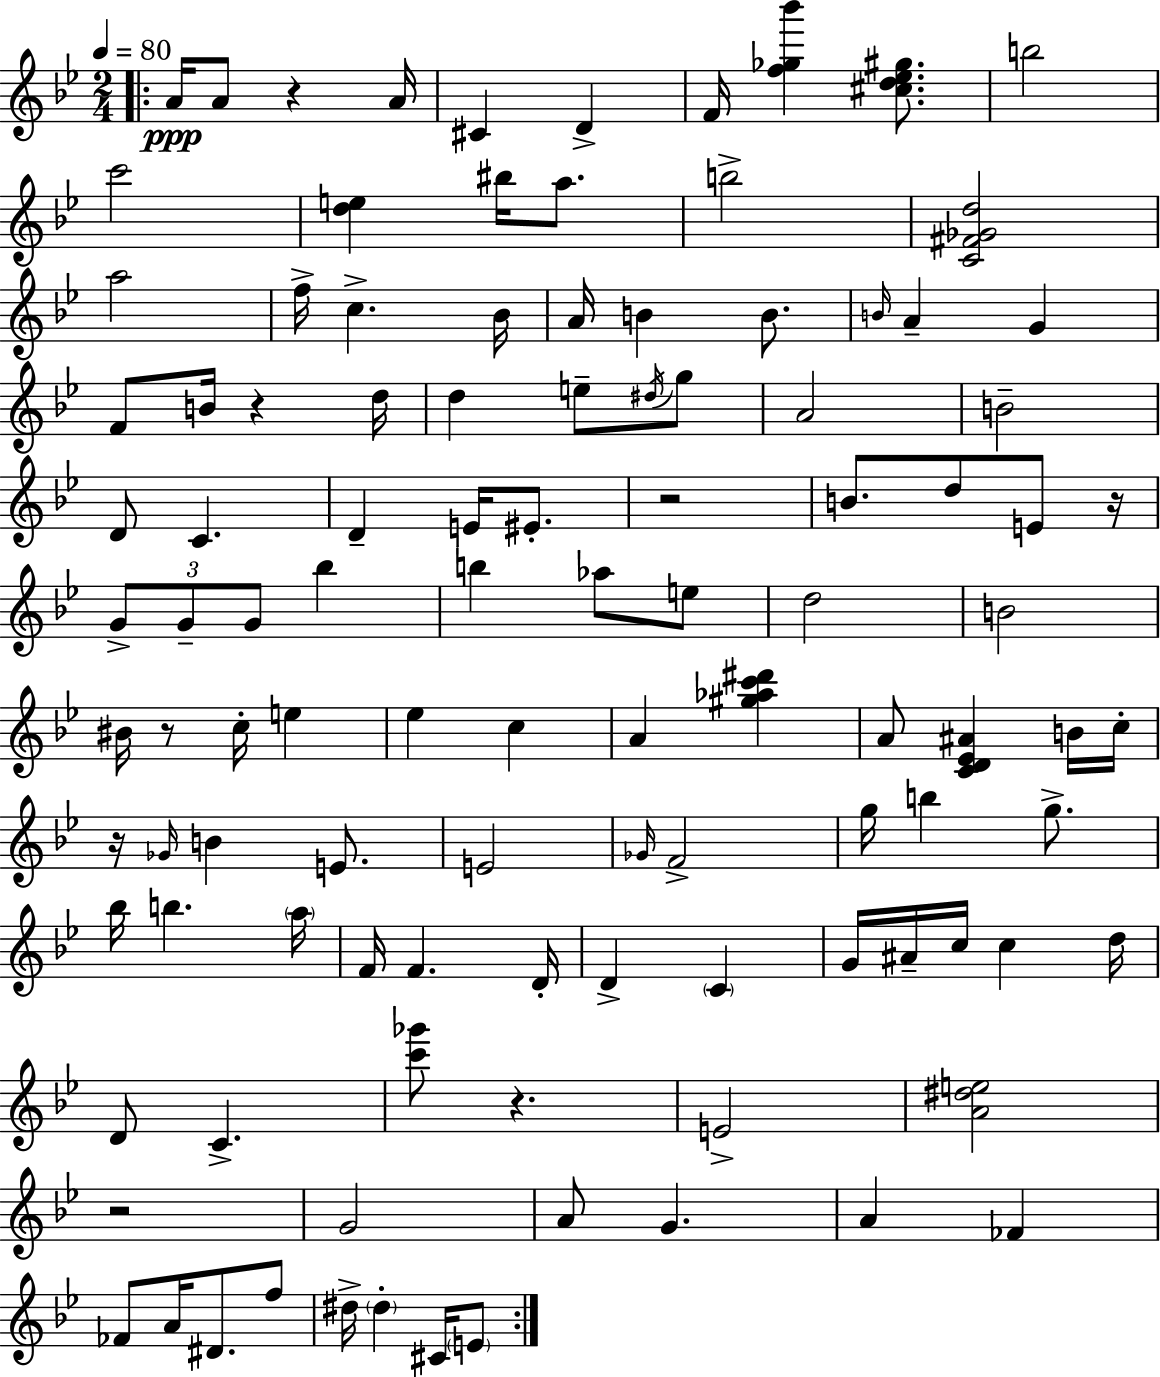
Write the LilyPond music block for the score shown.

{
  \clef treble
  \numericTimeSignature
  \time 2/4
  \key g \minor
  \tempo 4 = 80
  \repeat volta 2 { \bar ".|:" a'16\ppp a'8 r4 a'16 | cis'4 d'4-> | f'16 <f'' ges'' bes'''>4 <cis'' d'' ees'' gis''>8. | b''2 | \break c'''2 | <d'' e''>4 bis''16 a''8. | b''2-> | <c' fis' ges' d''>2 | \break a''2 | f''16-> c''4.-> bes'16 | a'16 b'4 b'8. | \grace { b'16 } a'4-- g'4 | \break f'8 b'16 r4 d''16 | d''4 e''8-- \acciaccatura { dis''16 } g''8 | a'2 | b'2-- | \break d'8 c'4. | d'4-- e'16 eis'8.-. | r2 | b'8. d''8 e'8 r16 | \break \tuplet 3/2 { g'8-> g'8-- g'8 } bes''4 | b''4 aes''8 e''8 | d''2 | b'2 | \break bis'16 r8 c''16-. e''4 | ees''4 c''4 | a'4 <gis'' aes'' c''' dis'''>4 | a'8 <c' d' ees' ais'>4 b'16 c''16-. | \break r16 \grace { ges'16 } b'4 e'8. | e'2 | \grace { ges'16 } f'2-> | g''16 b''4 g''8.-> | \break bes''16 b''4. \parenthesize a''16 | f'16 f'4. d'16-. | d'4-> \parenthesize c'4 | g'16 ais'16-- c''16 c''4 d''16 | \break d'8 c'4.-> | <c''' ges'''>8 r4. | e'2-> | <a' dis'' e''>2 | \break r2 | g'2 | a'8 g'4. | a'4 fes'4 | \break fes'8 a'16 dis'8. f''8 | dis''16-> \parenthesize dis''4-. cis'16 \parenthesize e'8 | }
}